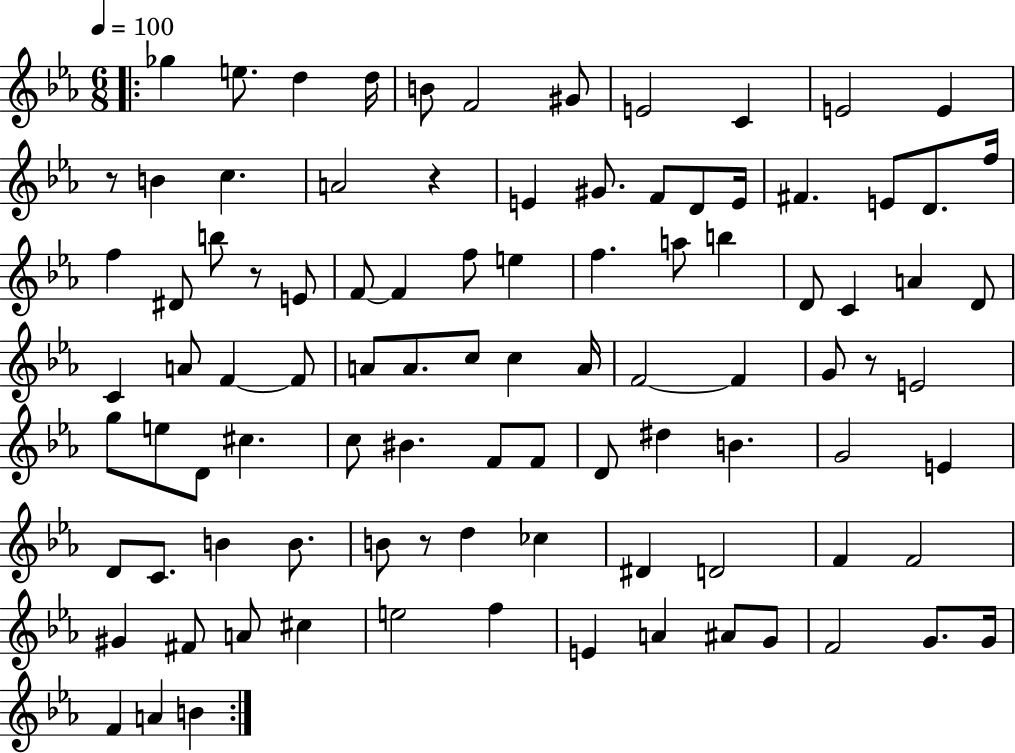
X:1
T:
M:6/8
L:1/8
Q:1/4=100
K:Eb
|: _g2 =e3/2 d2 d/2 | =B F4 ^G | =E4 C2 | =E4 =E2 |
z =B2 c3 | =A4 z2 | =E2 ^G3/2 F D =E/2 | ^F3 =E D3/2 =f/2 |
f2 ^D =b z =E | F- F2 f =e2 | f3 =a =b2 | D C2 =A2 D |
C2 =A F2- F | =A =A3/2 c c2 =A/2 | F4- F2 | G z =E4 |
g =e D ^c3 | c ^B3 F F | D ^d2 =B3 | G4 =E2 |
D C3/2 =B2 =B3/2 | =B z d2 _c2 | ^D2 =D4 | F2 F4 |
^G2 ^F =A ^c2 | =e4 f2 | =E2 =A2 ^A G | F4 G3/2 G/2 |
F2 =A2 =B2 :|